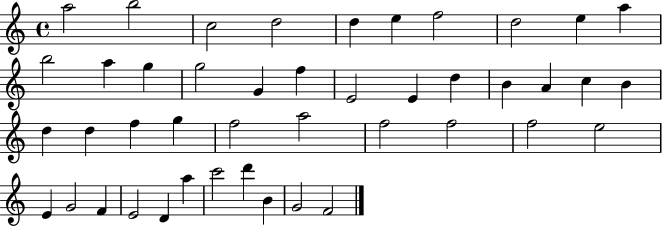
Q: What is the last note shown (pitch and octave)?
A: F4